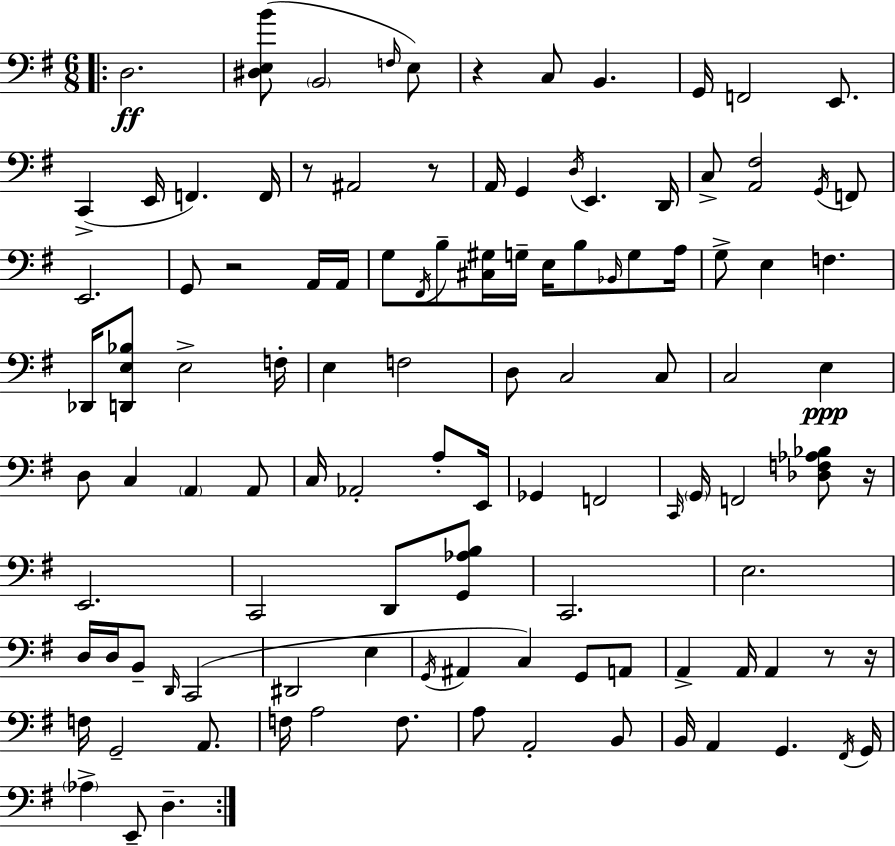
D3/h. [D#3,E3,B4]/e B2/h {F3/s} E3/e R/q C3/e B2/q. G2/s F2/h E2/e. C2/q E2/s F2/q. F2/s R/e A#2/h R/e A2/s G2/q {D3/s} E2/q. D2/s C3/e [A2,F#3]/h {G2/s} F2/e E2/h. G2/e R/h A2/s A2/s G3/e {F#2/s} B3/e [C#3,G#3]/s G3/s E3/s B3/e {Bb2/s} G3/e A3/s G3/e E3/q F3/q. Db2/s [D2,E3,Bb3]/e E3/h F3/s E3/q F3/h D3/e C3/h C3/e C3/h E3/q D3/e C3/q A2/q A2/e C3/s Ab2/h A3/e E2/s Gb2/q F2/h {C2/s} G2/s F2/h [Db3,F3,Ab3,Bb3]/e R/s E2/h. C2/h D2/e [G2,Ab3,B3]/e C2/h. E3/h. D3/s D3/s B2/e {D2/s} C2/h D#2/h E3/q {G2/s} A#2/q C3/q G2/e A2/e A2/q A2/s A2/q R/e R/s F3/s G2/h A2/e. F3/s A3/h F3/e. A3/e A2/h B2/e B2/s A2/q G2/q. {F#2/s} G2/s Ab3/q E2/e D3/q.